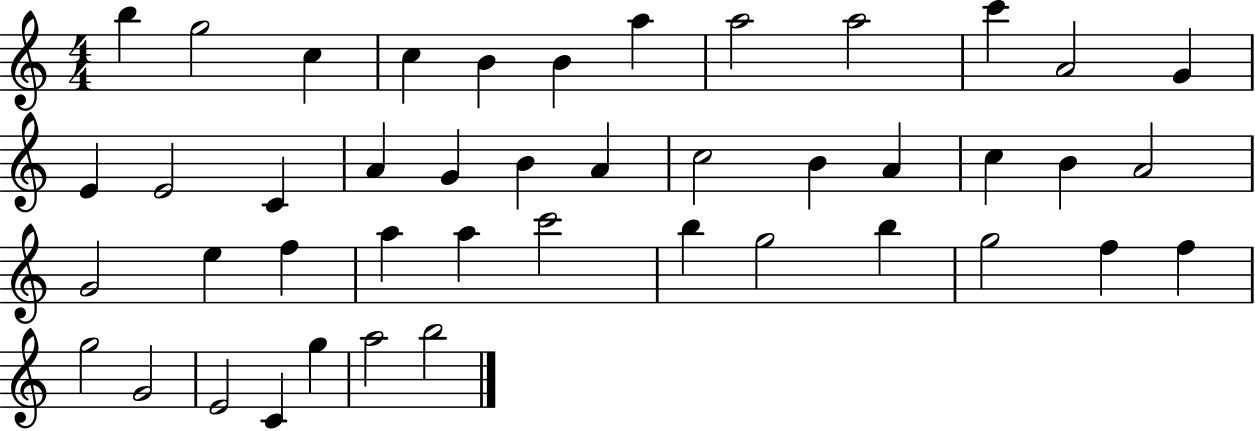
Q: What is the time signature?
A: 4/4